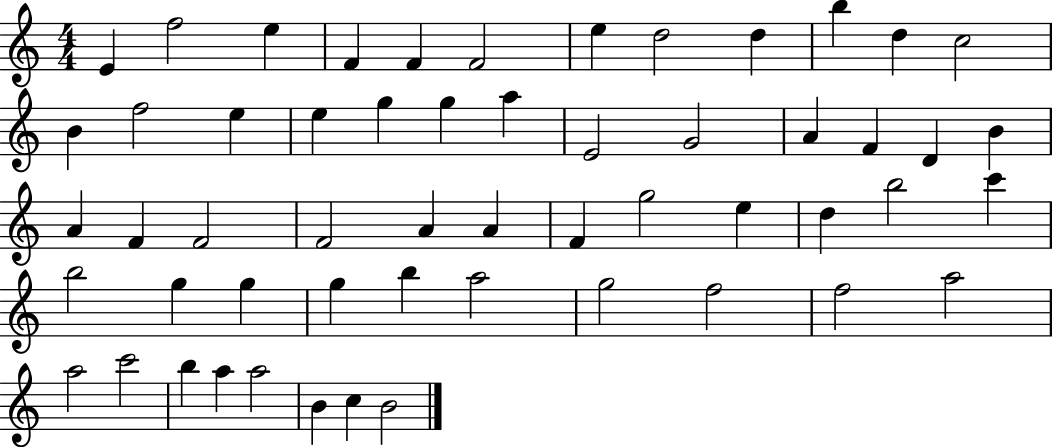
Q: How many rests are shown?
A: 0